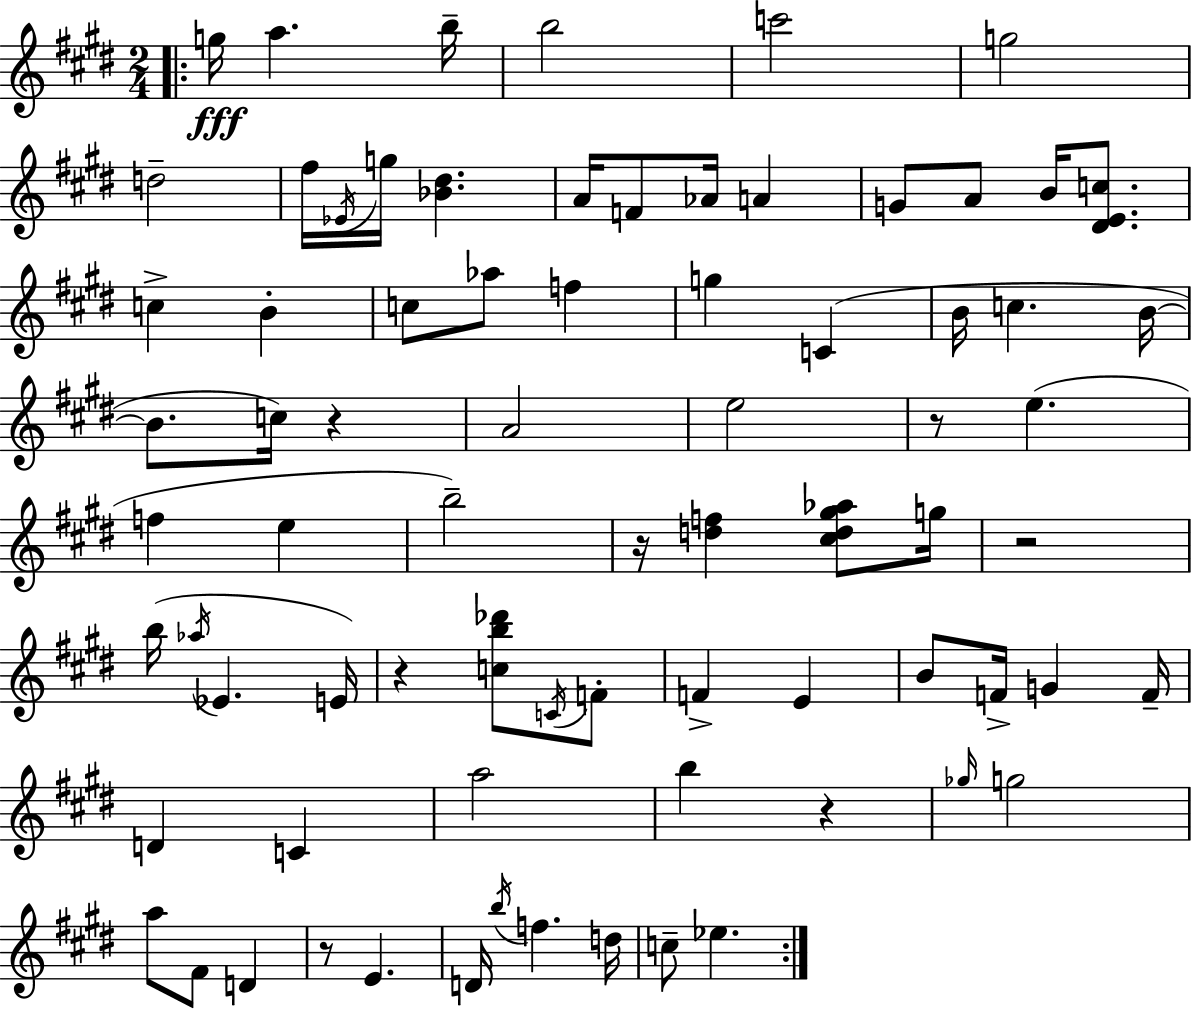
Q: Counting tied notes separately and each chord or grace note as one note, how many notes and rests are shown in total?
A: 76